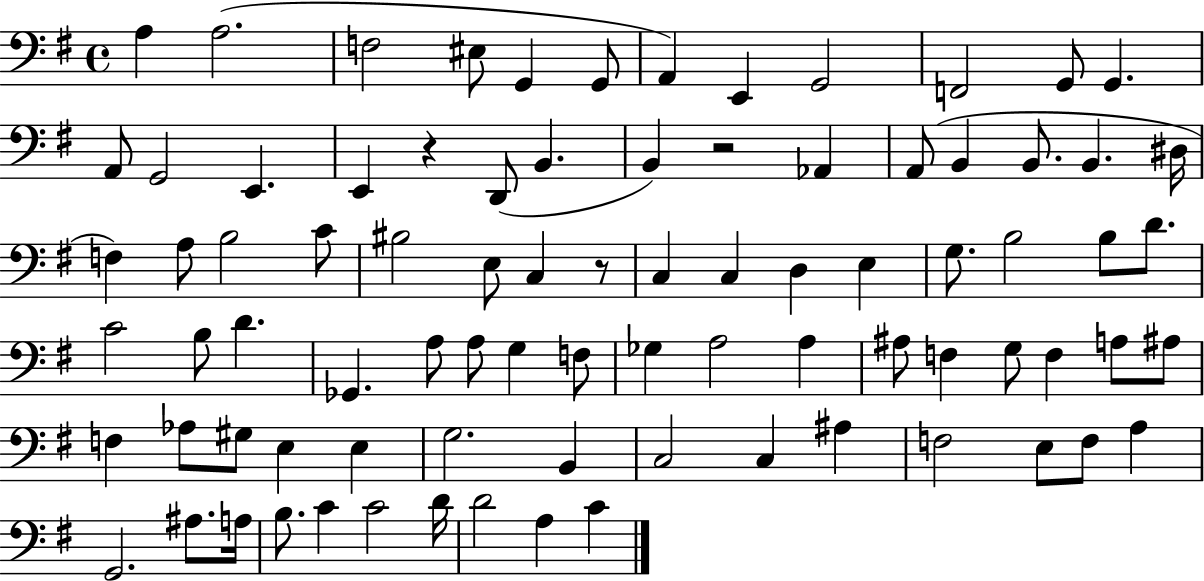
X:1
T:
M:C
L:1/8
K:G clef=bass
A,2 (A,6 | =F,4 ^E, G,,2 G,, | A,,2) E,,2 G,,4 | =F,,4 G,, G,,3 |
A,, G,,4 E,,3 | E,,2 z2 (D,, B,,3 | B,,2) z4 _A,,2 | (A,, B,,2 B,,3/2 B,,3 ^D,/2 |
=F,2) A, B,4 C | ^B,4 E, C,2 z | C,2 C,2 D,2 E,2 | G,3/2 B,4 B, D3/2 |
C4 B, D3 | _G,,3 A, A, =G,2 =F, | _G,2 A,4 A,2 | ^A, =F,2 G, =F,2 =A, ^A, |
=F,2 _A, ^G, E,2 E,2 | G,6 B,,2 | C,4 C,2 ^A,2 | =F,4 E, =F, A,2 |
G,,6 ^A,3/2 =A,/2 | B,3/2 C2 C4 D/2 | D4 A,2 C2 |]